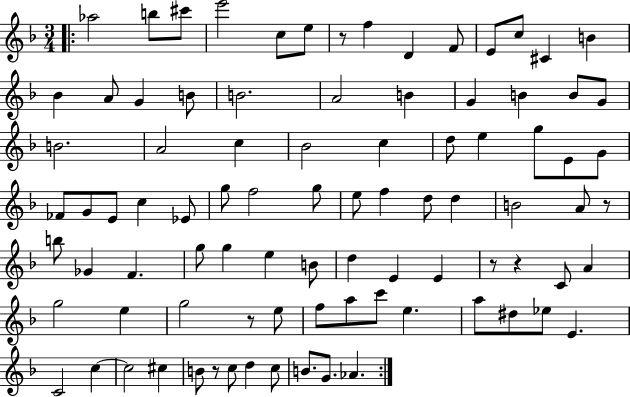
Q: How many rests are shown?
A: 6